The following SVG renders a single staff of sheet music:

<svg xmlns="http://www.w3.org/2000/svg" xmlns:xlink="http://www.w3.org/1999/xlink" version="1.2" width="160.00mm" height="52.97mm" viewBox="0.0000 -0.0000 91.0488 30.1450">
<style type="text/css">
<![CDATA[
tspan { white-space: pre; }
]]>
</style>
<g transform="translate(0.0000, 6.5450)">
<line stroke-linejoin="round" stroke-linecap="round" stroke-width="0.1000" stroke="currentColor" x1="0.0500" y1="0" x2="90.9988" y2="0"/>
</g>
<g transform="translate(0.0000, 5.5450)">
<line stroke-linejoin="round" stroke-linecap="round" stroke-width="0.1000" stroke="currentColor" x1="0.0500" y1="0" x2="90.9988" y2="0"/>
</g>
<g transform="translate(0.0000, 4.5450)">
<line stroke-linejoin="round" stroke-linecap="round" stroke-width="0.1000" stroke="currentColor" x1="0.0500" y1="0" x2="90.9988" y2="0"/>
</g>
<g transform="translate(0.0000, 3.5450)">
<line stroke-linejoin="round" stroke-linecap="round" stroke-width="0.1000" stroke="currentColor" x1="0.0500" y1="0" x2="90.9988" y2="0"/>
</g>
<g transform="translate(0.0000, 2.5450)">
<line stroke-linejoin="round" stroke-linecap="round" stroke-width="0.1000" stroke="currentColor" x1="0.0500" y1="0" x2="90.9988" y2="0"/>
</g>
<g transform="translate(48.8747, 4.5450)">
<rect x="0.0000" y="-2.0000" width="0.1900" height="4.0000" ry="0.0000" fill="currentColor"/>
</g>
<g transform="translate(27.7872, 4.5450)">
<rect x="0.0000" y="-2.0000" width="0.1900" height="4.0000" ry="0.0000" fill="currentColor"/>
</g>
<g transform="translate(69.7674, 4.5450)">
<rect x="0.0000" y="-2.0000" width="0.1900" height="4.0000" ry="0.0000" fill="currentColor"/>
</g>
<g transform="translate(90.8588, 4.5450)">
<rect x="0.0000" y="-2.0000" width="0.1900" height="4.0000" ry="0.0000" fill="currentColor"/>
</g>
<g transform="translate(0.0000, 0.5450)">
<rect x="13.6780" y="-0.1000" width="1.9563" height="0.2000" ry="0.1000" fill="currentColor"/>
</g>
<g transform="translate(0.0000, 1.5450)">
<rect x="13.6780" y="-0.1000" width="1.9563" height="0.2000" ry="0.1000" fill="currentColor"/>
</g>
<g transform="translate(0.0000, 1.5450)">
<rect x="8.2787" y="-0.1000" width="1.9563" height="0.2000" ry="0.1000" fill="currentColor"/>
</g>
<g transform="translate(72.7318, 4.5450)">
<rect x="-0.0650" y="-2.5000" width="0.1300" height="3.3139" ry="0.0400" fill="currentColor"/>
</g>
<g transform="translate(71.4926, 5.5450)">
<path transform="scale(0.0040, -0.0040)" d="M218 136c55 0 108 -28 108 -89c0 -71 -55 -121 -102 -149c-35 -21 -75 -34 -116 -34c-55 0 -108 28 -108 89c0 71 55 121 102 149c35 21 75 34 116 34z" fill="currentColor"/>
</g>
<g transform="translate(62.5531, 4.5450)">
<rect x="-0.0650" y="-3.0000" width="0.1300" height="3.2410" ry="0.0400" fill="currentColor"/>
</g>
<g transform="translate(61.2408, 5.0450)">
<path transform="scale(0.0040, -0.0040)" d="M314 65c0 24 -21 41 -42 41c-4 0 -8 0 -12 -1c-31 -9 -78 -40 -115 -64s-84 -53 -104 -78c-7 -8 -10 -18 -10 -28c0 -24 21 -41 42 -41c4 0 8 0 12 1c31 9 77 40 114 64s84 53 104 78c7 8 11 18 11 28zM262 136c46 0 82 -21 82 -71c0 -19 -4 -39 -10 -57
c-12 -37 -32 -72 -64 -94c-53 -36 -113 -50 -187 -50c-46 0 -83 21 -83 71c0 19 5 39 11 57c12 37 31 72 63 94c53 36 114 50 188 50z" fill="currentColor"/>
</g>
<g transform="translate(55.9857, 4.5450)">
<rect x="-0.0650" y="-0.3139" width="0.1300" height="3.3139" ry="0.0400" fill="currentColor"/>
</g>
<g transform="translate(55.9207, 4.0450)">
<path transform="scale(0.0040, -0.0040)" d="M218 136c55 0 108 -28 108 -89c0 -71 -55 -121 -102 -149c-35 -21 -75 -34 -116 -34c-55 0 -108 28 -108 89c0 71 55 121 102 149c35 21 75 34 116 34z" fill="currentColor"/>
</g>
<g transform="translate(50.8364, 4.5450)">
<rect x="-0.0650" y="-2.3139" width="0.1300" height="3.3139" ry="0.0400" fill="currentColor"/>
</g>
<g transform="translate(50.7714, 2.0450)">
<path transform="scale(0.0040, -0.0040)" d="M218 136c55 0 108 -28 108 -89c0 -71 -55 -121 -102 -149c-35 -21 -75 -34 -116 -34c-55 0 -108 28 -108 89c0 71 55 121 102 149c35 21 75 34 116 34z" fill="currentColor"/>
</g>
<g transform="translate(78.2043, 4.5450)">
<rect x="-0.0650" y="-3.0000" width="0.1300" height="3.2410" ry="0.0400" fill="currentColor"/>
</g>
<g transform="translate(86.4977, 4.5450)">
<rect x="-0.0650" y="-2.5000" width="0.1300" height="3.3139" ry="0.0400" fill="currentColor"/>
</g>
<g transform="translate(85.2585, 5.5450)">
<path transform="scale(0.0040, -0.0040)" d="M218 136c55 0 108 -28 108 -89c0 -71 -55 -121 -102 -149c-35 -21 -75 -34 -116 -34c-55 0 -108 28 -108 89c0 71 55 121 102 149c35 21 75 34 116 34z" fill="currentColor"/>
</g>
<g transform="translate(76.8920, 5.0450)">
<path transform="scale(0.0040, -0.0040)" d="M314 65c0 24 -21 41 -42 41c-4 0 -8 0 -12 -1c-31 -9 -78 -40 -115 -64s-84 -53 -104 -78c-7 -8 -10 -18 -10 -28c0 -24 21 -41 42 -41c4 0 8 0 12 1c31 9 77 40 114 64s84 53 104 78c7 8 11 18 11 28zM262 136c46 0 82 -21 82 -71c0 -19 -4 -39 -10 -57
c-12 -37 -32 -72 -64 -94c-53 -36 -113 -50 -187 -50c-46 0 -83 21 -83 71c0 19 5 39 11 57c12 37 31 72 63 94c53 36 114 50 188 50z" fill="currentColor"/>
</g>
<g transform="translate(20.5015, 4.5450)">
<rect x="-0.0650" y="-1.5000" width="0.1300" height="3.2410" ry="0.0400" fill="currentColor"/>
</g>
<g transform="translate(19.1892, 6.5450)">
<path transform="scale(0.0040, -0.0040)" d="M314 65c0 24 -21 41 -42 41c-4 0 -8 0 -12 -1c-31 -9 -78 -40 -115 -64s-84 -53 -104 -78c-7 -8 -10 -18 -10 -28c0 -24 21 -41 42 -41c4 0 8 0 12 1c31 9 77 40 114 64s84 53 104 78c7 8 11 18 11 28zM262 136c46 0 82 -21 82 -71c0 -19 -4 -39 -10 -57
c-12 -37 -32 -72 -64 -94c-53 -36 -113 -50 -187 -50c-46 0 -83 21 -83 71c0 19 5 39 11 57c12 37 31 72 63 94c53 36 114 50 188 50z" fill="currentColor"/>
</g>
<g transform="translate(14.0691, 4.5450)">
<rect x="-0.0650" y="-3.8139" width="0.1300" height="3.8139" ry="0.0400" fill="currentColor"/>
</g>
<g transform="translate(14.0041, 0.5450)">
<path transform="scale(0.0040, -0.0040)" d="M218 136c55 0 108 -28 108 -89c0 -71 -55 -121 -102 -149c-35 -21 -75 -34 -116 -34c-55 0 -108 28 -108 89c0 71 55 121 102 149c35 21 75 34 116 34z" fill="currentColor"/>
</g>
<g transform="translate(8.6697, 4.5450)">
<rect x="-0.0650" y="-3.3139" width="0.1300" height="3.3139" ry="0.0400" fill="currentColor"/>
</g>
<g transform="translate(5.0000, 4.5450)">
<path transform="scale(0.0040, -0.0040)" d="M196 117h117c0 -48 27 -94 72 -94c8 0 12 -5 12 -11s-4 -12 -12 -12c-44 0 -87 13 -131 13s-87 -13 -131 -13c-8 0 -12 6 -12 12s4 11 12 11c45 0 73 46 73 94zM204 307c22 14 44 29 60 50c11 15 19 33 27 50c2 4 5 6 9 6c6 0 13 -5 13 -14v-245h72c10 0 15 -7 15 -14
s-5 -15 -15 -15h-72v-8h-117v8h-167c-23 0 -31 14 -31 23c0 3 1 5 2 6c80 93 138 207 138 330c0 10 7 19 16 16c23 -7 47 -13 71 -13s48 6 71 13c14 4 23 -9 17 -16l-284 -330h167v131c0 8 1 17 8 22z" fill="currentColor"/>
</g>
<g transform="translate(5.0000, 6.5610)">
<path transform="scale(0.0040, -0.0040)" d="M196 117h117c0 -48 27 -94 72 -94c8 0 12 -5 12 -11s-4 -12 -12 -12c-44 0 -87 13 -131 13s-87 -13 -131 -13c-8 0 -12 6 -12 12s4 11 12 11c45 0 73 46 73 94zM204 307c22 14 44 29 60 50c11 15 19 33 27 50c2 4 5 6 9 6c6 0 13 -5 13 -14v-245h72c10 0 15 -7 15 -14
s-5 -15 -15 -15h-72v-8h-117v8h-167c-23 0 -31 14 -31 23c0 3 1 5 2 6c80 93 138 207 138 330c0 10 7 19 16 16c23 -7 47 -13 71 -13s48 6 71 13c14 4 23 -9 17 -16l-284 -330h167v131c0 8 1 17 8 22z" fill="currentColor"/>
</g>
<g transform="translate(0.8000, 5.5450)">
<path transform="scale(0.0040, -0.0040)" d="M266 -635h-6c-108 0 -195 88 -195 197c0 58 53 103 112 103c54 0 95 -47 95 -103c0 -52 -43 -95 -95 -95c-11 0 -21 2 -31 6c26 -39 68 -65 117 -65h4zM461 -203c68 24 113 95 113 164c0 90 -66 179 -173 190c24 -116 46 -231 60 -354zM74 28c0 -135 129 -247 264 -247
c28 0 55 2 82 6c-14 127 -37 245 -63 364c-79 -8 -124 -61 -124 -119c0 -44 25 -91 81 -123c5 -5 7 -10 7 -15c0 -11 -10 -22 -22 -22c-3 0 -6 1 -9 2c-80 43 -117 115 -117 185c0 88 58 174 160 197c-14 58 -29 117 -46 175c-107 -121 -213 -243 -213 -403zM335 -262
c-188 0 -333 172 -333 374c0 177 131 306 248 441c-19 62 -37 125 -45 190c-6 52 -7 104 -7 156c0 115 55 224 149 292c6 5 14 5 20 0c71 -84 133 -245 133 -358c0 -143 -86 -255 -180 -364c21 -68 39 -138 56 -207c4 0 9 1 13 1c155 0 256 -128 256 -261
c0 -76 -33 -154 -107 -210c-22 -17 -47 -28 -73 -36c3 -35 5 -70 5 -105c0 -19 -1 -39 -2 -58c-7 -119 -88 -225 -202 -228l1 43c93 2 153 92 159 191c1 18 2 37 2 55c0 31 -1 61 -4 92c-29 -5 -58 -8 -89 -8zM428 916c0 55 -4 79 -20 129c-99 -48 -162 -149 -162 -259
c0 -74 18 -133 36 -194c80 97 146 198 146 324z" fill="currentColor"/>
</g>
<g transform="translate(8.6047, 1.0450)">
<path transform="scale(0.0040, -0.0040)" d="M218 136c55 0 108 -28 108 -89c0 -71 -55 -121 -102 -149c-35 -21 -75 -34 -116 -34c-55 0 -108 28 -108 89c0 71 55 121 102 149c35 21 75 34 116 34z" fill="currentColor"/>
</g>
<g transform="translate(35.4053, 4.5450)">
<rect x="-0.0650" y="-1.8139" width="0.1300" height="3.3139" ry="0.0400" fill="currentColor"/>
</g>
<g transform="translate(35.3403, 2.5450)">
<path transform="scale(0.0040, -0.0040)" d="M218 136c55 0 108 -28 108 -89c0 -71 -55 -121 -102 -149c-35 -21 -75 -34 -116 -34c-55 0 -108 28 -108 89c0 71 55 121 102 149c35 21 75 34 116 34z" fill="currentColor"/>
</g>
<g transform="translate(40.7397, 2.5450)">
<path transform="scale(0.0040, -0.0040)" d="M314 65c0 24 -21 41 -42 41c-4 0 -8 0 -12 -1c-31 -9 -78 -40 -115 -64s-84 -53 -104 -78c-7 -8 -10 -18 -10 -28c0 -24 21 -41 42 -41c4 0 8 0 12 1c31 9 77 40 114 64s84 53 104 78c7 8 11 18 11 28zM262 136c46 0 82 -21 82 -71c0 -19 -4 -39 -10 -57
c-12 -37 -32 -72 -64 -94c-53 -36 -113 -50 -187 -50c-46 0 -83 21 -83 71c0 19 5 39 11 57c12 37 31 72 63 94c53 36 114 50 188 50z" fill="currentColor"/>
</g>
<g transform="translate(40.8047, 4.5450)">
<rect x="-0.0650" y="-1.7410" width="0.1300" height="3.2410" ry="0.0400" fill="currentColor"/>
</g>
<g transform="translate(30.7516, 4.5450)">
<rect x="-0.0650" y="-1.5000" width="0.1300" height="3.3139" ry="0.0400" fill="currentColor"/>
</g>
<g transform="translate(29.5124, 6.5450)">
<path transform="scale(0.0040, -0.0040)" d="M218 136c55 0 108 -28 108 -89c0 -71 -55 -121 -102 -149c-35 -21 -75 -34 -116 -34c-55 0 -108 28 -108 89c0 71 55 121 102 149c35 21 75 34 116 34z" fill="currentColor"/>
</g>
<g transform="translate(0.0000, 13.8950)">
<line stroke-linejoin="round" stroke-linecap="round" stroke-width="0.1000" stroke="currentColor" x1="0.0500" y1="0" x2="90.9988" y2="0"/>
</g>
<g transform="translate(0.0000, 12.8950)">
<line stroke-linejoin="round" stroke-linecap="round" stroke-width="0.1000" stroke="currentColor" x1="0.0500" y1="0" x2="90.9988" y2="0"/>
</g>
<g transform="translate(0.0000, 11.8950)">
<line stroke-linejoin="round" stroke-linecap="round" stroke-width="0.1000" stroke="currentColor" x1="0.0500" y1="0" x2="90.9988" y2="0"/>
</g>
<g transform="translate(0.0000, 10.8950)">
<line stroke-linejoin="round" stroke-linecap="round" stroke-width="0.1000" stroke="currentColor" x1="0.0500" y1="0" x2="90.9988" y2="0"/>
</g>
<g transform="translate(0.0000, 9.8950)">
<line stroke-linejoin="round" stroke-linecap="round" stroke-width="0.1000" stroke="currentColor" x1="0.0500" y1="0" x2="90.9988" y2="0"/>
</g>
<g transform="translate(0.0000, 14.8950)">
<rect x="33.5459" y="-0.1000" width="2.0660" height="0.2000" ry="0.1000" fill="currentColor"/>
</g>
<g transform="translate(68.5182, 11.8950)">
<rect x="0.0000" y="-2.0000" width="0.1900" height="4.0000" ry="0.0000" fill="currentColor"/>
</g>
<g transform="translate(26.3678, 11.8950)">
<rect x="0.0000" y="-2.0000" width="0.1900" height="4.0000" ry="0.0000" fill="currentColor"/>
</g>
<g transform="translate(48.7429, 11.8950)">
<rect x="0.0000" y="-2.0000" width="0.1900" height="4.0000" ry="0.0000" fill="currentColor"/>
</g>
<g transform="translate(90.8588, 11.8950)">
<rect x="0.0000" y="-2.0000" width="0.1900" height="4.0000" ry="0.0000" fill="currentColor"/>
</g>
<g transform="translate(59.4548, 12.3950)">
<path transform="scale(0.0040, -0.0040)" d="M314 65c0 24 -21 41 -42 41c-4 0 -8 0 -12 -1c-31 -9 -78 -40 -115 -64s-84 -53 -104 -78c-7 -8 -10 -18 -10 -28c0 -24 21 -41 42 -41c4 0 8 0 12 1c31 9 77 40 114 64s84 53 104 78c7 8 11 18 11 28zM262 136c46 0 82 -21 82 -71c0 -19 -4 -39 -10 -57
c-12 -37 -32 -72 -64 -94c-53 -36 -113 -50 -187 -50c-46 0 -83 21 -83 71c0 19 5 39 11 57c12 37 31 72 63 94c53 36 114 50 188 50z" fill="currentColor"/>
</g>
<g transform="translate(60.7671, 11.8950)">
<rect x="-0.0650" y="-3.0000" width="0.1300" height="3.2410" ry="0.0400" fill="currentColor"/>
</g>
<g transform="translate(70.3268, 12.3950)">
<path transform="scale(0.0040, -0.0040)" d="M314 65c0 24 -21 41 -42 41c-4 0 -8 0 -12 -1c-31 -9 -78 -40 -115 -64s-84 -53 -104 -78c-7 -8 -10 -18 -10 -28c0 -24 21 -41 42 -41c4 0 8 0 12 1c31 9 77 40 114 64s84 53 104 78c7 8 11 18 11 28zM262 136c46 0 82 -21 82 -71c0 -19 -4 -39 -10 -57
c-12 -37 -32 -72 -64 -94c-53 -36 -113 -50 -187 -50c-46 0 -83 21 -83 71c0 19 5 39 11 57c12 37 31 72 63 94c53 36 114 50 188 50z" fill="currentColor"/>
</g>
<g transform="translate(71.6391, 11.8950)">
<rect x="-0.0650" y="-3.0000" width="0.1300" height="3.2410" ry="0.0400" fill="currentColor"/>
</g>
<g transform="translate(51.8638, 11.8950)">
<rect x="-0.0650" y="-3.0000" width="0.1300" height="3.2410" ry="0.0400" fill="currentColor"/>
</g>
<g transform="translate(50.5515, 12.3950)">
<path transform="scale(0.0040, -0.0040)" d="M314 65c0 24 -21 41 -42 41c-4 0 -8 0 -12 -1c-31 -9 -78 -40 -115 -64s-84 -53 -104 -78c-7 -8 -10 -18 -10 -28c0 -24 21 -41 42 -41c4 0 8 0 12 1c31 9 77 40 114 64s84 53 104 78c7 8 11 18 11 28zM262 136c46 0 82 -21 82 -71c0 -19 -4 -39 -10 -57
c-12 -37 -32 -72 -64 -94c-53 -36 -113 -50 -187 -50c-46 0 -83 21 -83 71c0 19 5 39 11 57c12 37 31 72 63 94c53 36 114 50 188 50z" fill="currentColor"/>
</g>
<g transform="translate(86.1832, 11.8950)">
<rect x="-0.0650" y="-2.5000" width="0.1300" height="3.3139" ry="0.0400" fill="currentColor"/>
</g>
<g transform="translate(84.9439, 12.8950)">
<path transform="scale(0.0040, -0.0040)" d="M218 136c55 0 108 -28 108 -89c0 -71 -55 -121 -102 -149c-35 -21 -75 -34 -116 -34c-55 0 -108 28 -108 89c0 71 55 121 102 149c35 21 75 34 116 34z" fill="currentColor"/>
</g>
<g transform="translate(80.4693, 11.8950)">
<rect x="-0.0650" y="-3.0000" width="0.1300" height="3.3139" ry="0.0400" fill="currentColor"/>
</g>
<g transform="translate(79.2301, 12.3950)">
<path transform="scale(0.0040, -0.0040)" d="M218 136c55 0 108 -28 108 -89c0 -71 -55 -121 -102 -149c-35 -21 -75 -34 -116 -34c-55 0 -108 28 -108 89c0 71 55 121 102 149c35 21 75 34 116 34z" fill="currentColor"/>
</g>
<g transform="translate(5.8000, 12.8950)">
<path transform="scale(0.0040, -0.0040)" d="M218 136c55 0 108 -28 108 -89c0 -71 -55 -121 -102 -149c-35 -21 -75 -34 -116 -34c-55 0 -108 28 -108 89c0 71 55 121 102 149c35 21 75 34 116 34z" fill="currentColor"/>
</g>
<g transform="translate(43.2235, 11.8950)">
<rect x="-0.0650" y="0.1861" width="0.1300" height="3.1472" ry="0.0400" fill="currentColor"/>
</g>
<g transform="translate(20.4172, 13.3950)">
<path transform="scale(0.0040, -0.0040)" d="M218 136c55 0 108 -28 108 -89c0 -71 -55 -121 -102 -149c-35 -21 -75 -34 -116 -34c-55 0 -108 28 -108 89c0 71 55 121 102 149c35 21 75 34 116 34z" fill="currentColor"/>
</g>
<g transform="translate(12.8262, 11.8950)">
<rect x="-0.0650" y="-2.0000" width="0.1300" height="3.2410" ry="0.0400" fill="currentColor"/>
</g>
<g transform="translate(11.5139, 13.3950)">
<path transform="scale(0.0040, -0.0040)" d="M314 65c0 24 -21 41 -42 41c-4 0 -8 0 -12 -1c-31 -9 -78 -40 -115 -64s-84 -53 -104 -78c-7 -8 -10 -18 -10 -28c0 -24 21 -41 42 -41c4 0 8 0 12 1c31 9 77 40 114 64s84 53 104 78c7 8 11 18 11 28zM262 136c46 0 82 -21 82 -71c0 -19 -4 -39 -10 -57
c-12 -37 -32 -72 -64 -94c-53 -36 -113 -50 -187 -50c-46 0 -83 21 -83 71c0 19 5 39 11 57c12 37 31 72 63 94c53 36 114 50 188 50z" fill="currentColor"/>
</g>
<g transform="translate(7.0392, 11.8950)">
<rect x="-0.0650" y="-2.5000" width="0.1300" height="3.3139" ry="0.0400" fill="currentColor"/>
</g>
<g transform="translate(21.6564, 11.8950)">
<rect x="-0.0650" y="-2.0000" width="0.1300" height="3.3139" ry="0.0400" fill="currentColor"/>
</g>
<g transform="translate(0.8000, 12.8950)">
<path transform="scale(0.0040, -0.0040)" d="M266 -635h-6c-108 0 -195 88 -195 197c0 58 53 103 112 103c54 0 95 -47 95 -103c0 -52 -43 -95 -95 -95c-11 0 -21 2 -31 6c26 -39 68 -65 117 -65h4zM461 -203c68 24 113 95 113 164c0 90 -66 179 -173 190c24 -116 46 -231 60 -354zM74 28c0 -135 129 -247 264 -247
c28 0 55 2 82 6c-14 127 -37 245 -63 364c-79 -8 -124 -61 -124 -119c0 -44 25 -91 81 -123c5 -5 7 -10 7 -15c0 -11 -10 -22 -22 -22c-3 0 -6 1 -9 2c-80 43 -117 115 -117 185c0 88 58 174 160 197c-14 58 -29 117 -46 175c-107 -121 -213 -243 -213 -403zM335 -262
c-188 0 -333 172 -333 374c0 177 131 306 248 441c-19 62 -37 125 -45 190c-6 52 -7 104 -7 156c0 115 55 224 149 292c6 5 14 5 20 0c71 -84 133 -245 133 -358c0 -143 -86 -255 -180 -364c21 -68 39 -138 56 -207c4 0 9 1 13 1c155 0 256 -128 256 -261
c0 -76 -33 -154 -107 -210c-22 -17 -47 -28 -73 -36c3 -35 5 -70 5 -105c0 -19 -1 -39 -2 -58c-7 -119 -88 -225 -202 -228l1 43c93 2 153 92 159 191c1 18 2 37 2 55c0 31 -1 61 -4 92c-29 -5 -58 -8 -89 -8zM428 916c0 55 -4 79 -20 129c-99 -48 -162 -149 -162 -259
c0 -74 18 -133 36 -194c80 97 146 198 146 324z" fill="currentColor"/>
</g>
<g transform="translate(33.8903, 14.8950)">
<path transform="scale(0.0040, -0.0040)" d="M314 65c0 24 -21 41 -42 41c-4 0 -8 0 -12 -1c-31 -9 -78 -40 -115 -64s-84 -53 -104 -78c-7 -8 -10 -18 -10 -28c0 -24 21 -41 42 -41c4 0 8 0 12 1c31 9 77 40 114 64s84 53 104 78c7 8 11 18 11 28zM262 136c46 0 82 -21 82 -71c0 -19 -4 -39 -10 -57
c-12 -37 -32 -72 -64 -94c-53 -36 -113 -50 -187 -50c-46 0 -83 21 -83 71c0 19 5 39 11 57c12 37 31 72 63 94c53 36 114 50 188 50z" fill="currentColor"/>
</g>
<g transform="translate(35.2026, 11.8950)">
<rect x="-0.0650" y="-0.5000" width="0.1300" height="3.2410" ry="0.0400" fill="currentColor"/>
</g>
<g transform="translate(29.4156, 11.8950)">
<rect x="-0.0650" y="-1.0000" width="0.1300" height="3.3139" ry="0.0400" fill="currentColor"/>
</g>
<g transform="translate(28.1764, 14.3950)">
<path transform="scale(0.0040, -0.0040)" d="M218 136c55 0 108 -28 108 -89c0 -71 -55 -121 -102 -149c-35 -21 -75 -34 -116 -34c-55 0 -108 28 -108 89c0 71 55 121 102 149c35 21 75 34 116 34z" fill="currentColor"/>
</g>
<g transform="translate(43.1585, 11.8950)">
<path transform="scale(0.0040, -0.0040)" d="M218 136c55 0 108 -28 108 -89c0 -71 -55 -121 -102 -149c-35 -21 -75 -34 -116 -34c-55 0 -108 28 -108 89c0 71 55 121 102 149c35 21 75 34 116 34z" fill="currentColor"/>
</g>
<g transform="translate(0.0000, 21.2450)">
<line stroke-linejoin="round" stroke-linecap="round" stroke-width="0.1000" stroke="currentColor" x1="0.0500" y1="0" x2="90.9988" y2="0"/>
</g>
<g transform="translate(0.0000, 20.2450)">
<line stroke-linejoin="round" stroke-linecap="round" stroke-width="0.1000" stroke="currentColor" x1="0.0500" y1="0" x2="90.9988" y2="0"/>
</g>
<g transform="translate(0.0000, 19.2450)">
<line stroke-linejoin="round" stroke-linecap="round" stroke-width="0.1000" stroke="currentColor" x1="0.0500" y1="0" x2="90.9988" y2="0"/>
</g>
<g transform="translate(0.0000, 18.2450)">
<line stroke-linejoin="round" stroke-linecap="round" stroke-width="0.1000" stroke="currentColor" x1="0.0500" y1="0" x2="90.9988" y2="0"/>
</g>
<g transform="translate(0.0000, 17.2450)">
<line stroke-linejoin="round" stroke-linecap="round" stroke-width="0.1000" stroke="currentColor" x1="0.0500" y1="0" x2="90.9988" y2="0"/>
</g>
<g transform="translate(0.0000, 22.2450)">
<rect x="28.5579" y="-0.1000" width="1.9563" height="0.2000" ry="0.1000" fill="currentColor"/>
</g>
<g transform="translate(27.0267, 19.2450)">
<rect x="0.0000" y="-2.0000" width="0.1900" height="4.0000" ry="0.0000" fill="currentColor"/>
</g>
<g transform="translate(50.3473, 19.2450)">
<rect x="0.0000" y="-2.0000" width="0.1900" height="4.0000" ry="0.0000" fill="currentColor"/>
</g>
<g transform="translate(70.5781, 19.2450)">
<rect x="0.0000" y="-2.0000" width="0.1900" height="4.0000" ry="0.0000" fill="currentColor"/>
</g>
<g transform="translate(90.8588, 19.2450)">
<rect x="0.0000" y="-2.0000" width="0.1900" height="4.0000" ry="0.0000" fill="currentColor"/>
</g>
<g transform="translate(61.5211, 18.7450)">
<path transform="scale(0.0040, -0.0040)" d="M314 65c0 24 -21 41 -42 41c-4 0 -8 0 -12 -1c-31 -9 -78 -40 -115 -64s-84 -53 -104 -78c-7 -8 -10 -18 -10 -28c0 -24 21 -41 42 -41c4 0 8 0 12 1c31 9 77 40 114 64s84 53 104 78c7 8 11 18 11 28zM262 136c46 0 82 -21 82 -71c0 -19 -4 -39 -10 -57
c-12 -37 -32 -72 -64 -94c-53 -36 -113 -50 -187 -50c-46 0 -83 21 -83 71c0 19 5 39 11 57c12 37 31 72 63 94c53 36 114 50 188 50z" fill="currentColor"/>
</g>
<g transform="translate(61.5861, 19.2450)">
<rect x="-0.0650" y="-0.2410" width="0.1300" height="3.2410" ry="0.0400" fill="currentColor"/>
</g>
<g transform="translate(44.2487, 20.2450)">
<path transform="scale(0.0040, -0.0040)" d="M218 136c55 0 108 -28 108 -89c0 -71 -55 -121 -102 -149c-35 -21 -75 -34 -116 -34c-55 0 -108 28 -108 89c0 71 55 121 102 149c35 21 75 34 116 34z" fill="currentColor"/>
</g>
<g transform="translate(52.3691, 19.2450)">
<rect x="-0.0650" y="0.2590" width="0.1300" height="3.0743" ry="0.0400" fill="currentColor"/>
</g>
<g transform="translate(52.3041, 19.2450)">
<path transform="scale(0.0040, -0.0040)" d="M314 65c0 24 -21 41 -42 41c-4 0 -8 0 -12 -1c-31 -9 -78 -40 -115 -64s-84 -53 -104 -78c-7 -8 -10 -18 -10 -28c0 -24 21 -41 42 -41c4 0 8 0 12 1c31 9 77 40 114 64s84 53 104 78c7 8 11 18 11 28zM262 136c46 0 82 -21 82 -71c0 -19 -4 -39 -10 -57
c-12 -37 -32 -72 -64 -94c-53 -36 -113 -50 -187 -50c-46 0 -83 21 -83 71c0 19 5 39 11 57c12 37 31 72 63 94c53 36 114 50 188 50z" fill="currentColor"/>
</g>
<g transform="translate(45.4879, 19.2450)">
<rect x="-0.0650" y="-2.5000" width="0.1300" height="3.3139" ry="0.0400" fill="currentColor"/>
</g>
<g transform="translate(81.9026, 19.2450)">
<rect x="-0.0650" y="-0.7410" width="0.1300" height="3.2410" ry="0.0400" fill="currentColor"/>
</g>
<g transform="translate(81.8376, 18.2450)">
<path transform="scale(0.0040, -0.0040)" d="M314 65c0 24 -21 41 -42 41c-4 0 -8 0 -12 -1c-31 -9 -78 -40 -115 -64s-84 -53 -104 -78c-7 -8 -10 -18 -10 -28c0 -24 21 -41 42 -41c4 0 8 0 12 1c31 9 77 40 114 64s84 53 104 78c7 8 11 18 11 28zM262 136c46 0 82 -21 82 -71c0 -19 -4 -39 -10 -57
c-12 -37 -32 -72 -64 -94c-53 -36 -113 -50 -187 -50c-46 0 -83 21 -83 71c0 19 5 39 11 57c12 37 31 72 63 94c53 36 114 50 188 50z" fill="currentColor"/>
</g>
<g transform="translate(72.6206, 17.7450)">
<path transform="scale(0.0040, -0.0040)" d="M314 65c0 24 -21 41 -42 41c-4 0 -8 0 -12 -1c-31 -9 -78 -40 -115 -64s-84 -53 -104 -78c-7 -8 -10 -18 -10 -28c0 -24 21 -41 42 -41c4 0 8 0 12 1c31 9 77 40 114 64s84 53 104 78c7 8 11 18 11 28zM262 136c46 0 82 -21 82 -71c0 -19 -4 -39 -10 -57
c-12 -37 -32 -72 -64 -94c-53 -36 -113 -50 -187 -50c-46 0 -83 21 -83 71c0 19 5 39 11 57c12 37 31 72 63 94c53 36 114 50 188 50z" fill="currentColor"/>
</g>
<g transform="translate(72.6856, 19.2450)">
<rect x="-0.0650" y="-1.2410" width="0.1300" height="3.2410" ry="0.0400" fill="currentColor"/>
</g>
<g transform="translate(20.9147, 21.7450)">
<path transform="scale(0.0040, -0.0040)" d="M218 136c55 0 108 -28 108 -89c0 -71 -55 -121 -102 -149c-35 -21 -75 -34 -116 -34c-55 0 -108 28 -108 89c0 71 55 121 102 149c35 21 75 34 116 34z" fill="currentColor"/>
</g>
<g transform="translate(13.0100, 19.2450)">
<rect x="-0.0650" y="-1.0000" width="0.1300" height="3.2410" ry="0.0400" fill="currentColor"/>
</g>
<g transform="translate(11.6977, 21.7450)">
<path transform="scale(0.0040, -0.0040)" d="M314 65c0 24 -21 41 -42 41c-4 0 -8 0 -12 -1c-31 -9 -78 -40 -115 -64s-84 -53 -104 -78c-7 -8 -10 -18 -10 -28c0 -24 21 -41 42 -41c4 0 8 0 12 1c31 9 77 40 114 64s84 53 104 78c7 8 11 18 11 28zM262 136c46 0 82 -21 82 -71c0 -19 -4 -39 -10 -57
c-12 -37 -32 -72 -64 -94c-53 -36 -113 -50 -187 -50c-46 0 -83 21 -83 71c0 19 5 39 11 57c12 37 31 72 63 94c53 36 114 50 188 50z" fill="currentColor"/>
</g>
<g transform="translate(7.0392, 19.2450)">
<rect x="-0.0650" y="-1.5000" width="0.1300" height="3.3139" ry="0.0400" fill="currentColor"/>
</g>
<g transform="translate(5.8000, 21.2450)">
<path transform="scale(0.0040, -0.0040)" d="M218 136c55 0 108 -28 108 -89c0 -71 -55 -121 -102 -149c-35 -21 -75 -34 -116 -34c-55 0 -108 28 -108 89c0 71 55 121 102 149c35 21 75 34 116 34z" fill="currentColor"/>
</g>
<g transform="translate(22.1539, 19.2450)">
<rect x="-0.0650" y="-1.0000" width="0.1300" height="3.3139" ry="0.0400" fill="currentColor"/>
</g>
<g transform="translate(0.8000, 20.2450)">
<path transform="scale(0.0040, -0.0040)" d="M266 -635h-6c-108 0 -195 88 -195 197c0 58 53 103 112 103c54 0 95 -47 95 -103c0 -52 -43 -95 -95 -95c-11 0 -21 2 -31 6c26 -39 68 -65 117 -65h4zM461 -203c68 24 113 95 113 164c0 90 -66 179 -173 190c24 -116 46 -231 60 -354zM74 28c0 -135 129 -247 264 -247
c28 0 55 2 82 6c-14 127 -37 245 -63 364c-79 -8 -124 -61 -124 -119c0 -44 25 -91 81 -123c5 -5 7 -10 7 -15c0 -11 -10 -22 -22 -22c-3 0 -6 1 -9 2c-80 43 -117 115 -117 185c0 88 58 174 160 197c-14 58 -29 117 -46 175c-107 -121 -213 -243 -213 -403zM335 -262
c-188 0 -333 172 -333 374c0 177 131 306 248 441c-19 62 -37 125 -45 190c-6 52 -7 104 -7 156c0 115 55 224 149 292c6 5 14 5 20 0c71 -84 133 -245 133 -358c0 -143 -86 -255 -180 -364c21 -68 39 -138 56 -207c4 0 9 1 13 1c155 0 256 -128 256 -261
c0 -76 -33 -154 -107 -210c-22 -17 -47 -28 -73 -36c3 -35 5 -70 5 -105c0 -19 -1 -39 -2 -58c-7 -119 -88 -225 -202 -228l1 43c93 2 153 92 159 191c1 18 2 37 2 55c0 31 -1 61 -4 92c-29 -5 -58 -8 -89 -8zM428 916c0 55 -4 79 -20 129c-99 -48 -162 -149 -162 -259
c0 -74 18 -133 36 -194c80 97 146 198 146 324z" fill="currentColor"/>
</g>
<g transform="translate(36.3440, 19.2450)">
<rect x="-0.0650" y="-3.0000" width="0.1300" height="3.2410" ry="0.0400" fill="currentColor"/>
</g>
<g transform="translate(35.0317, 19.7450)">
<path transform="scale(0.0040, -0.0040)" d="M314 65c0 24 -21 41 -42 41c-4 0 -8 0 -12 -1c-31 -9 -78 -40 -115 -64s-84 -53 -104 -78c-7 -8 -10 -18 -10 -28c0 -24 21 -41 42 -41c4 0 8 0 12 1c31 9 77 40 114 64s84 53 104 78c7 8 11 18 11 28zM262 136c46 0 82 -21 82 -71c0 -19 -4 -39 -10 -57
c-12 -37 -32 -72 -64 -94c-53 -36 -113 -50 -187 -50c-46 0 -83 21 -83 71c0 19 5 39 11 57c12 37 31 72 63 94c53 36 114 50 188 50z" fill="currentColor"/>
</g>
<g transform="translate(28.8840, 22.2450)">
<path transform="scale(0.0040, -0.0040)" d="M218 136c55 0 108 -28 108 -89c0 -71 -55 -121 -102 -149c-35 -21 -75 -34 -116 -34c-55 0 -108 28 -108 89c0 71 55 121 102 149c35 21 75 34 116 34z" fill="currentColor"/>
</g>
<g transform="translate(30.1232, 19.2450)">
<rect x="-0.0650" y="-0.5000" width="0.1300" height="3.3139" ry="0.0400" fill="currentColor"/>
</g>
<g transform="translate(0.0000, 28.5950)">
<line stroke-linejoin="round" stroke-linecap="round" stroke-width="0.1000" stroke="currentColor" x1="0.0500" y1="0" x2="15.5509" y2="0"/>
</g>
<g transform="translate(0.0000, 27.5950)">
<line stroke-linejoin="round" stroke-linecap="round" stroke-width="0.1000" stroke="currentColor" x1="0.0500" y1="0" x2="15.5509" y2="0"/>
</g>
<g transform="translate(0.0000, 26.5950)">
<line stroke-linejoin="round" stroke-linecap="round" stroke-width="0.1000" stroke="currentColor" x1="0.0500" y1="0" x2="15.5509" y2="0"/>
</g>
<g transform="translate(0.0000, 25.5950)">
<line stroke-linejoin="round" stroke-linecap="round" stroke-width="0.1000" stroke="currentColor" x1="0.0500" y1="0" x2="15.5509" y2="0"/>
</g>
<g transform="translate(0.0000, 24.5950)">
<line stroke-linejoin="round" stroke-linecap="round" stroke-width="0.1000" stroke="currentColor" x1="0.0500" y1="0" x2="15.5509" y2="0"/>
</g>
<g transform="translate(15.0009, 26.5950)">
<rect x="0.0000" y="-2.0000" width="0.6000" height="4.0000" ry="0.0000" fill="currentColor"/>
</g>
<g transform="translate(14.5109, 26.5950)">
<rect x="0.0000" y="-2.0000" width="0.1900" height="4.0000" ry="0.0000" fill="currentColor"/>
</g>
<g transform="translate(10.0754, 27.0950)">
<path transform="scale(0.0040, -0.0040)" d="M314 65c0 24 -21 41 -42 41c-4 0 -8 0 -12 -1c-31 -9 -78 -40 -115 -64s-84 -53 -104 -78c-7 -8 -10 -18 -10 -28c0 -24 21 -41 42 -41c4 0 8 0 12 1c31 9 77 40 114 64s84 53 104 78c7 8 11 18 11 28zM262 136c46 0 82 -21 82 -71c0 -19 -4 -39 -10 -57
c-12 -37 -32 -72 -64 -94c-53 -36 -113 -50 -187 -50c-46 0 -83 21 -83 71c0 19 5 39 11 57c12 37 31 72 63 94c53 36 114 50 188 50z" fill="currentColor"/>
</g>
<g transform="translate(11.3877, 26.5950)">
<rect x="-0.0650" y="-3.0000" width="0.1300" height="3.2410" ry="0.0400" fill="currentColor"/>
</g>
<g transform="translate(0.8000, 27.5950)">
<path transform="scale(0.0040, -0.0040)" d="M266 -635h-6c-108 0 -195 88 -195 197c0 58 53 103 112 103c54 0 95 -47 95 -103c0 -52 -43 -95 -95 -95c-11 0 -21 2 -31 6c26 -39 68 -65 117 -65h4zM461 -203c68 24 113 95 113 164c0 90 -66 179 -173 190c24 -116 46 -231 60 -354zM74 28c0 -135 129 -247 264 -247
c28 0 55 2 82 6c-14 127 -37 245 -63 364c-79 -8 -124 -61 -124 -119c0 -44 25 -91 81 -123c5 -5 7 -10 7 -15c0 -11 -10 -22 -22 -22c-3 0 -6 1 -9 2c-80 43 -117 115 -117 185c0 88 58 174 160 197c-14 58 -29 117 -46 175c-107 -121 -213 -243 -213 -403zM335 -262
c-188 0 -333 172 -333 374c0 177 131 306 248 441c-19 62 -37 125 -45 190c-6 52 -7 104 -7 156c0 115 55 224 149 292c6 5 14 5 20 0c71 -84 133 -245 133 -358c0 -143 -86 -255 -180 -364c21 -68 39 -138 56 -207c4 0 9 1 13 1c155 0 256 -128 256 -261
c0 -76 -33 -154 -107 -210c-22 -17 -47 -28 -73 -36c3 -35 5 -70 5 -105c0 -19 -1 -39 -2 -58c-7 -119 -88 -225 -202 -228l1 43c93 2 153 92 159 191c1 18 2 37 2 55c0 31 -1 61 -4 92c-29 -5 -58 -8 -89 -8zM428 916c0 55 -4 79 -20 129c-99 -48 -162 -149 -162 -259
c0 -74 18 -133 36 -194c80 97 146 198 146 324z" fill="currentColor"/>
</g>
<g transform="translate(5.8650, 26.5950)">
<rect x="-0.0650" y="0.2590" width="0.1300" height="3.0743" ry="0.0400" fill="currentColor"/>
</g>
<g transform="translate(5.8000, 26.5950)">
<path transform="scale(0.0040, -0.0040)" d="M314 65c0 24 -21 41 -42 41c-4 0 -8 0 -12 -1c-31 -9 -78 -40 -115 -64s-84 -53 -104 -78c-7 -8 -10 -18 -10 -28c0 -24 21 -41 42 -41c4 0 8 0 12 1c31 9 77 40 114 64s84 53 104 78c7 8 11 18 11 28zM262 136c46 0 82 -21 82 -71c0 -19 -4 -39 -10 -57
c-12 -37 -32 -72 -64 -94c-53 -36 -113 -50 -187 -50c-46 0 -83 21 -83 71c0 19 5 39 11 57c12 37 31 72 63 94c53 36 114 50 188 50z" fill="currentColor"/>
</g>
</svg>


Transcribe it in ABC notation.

X:1
T:
M:4/4
L:1/8
K:C
b2 c'2 E4 | E2 f2 f4 | g2 c2 A4 | G2 A4 G2 |
G2 F4 F2 | D2 C4 B2 | A4 A4 | A4 A2 G2 |
E2 D4 D2 | C2 A4 G2 | B4 c4 | e4 d4 |
B4 A4 |]